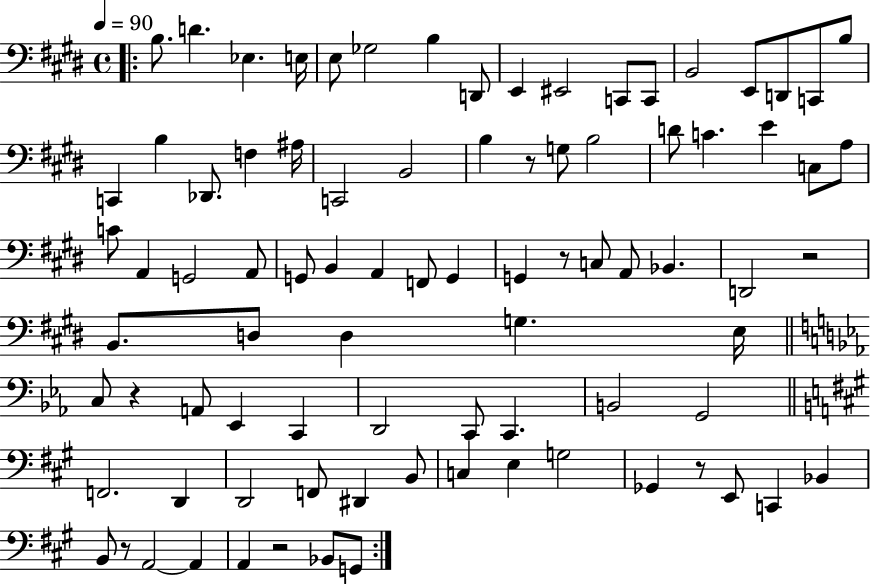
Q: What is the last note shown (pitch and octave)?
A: G2